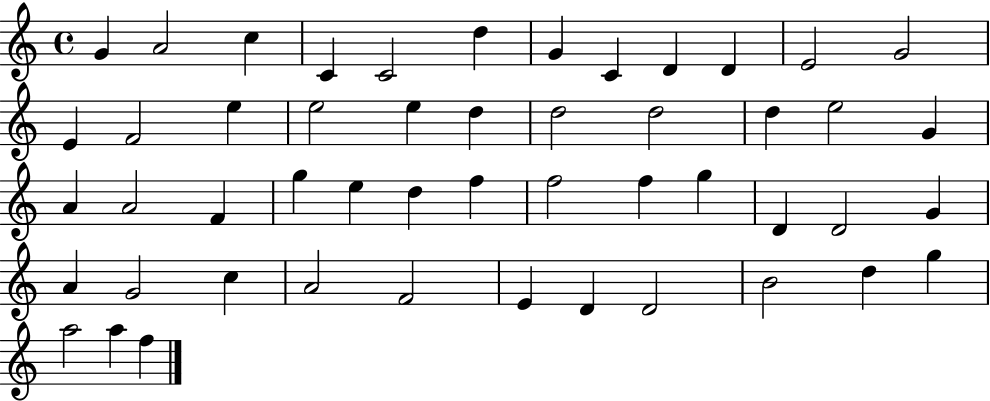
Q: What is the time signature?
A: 4/4